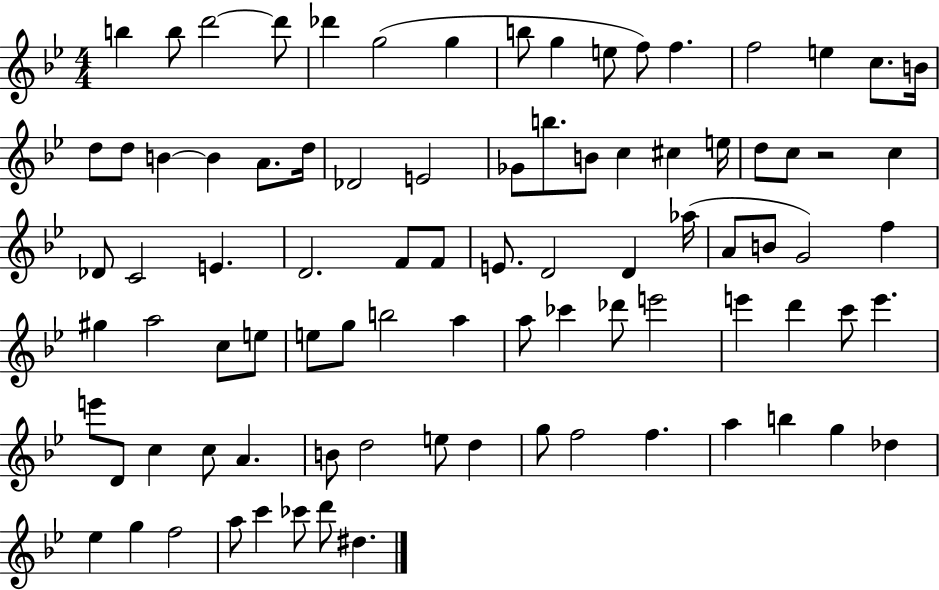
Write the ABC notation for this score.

X:1
T:
M:4/4
L:1/8
K:Bb
=b2 =b d'4- d' | _d'2 (g4 g2 | =b g2 =e f) f3 | f4 =e2 c3/2 =B/2 |
d d =B2- =B2 A3/2 d/2 | _D4 =E4 | _G =b3/2 =B c2 ^c2 =e/2 | d c z4 c2 |
_D C4 =E3 | D6 F F | =E3/2 D4 D2 (_a/2 | A =B G4) f2 |
^g2 a4 c =e | =e g =b4 a2 | a _c'2 _d' =e'4 | =e'2 d'2 c' =e'3 |
=e' D c2 c A3 | =B d4 =e d2 | g f4 f3 | a2 =b2 g2 _d2 |
e2 g2 f4 | a c'2 _c' d' ^d3 |]